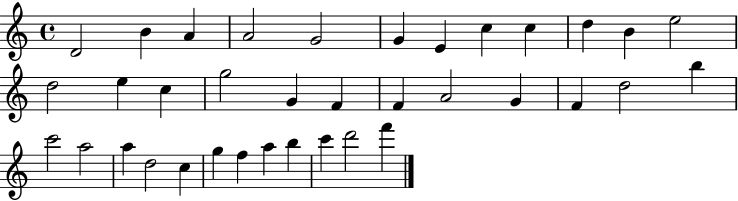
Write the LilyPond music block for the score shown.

{
  \clef treble
  \time 4/4
  \defaultTimeSignature
  \key c \major
  d'2 b'4 a'4 | a'2 g'2 | g'4 e'4 c''4 c''4 | d''4 b'4 e''2 | \break d''2 e''4 c''4 | g''2 g'4 f'4 | f'4 a'2 g'4 | f'4 d''2 b''4 | \break c'''2 a''2 | a''4 d''2 c''4 | g''4 f''4 a''4 b''4 | c'''4 d'''2 f'''4 | \break \bar "|."
}